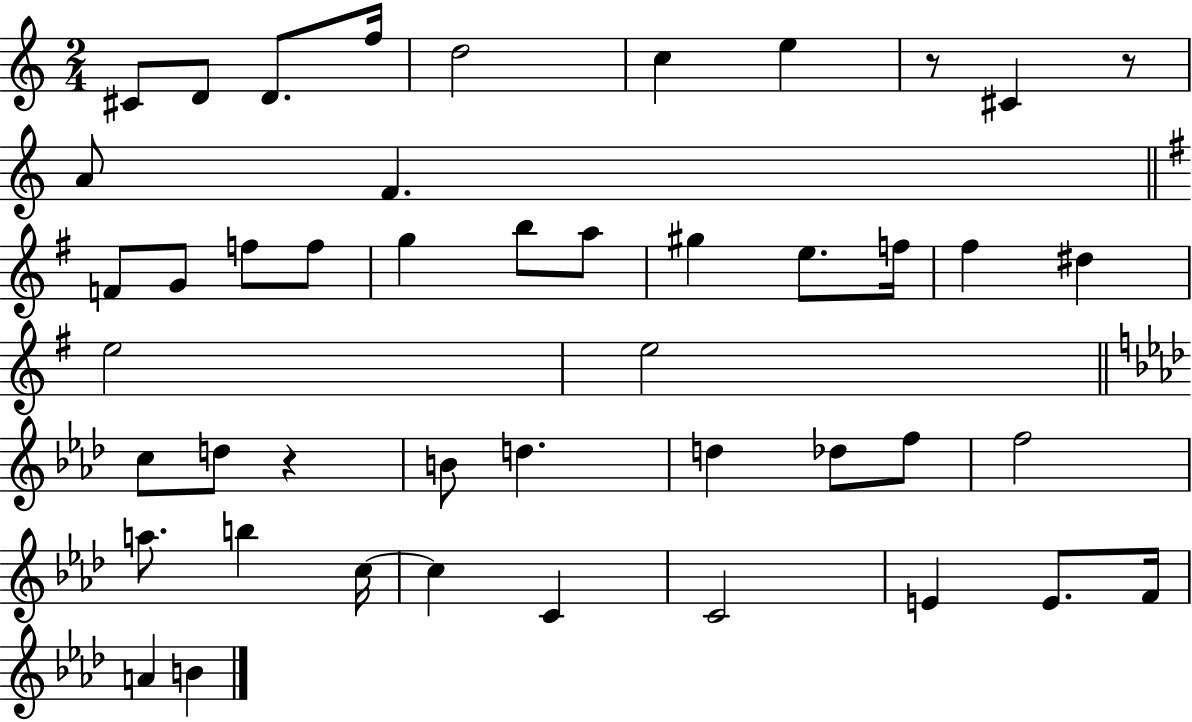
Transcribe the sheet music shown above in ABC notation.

X:1
T:
M:2/4
L:1/8
K:C
^C D D3/2 f/2 | d4 | c2 e2 | z ^C2 z |
A F3 ||
K:G
=F G =f =f | g2 b a | ^g2 e3/2 =f/2 | f2 ^d2 |
e4 | e4 ||
K:Ab
c =d z2 | =B =d3 | =d2 _d f | f4 |
=a3/2 =b2 c/2- | c2 C2 | C4 | =E2 =E3/2 F/2 |
=A2 =B2 |]